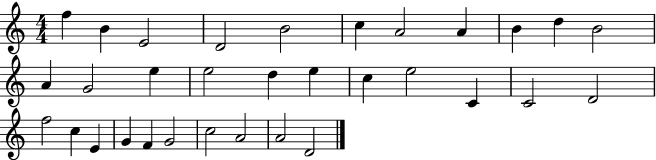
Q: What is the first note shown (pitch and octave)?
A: F5